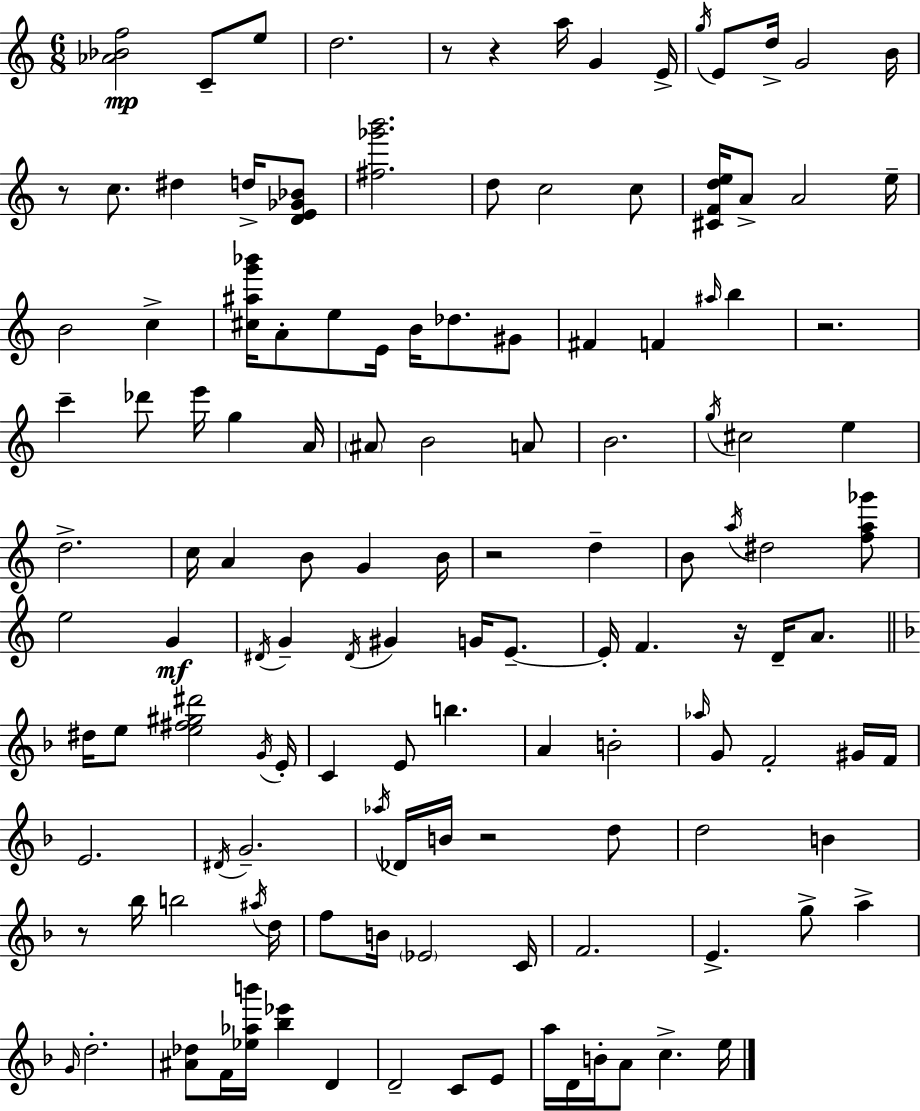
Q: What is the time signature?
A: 6/8